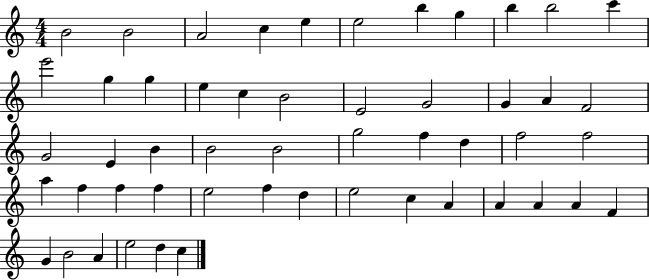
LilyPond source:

{
  \clef treble
  \numericTimeSignature
  \time 4/4
  \key c \major
  b'2 b'2 | a'2 c''4 e''4 | e''2 b''4 g''4 | b''4 b''2 c'''4 | \break e'''2 g''4 g''4 | e''4 c''4 b'2 | e'2 g'2 | g'4 a'4 f'2 | \break g'2 e'4 b'4 | b'2 b'2 | g''2 f''4 d''4 | f''2 f''2 | \break a''4 f''4 f''4 f''4 | e''2 f''4 d''4 | e''2 c''4 a'4 | a'4 a'4 a'4 f'4 | \break g'4 b'2 a'4 | e''2 d''4 c''4 | \bar "|."
}